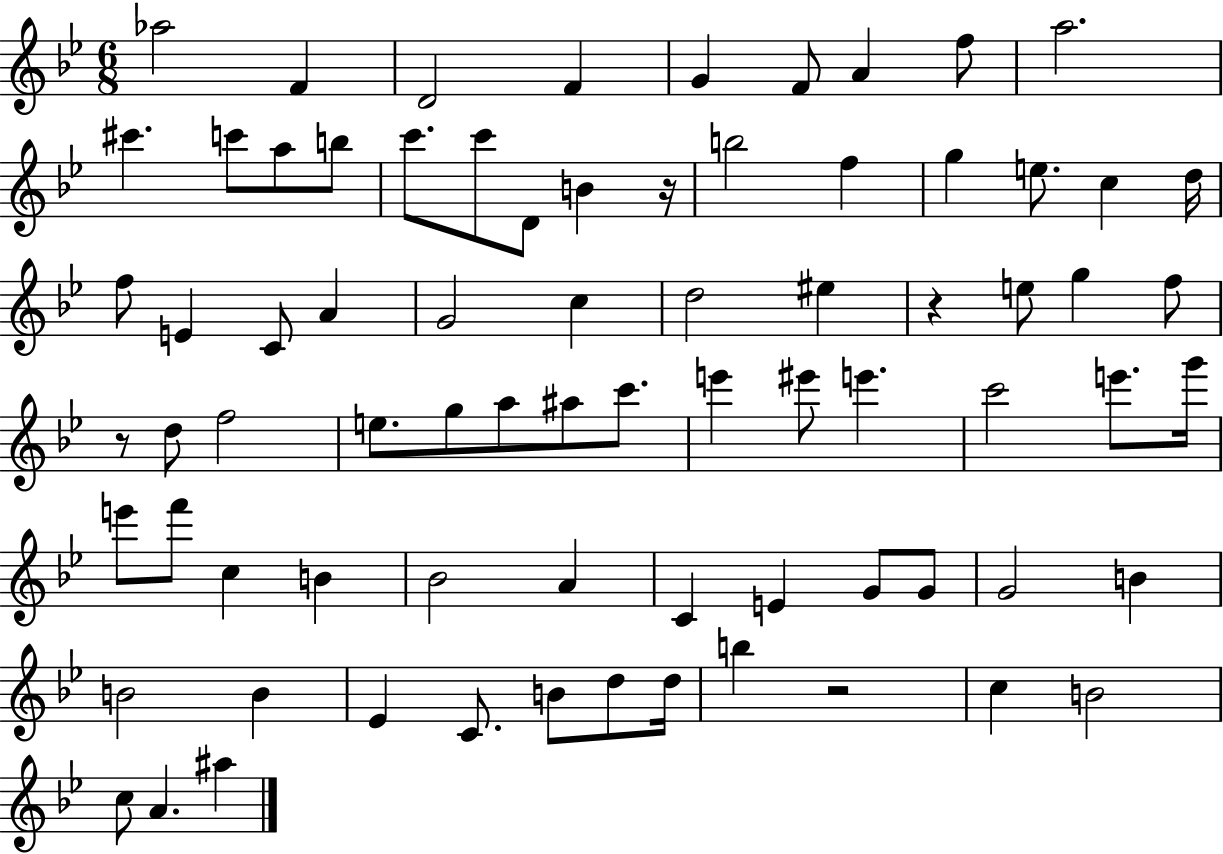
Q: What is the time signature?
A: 6/8